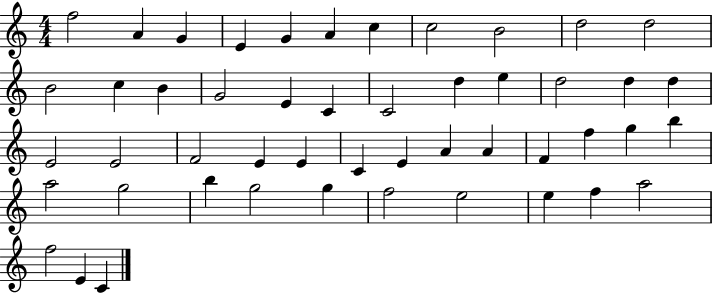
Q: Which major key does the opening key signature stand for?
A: C major